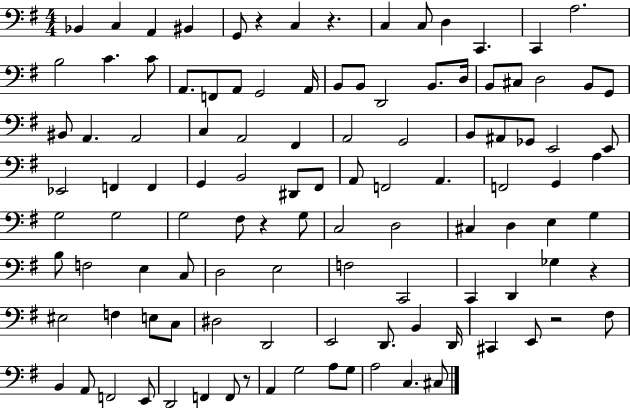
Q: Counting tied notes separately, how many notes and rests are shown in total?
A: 111